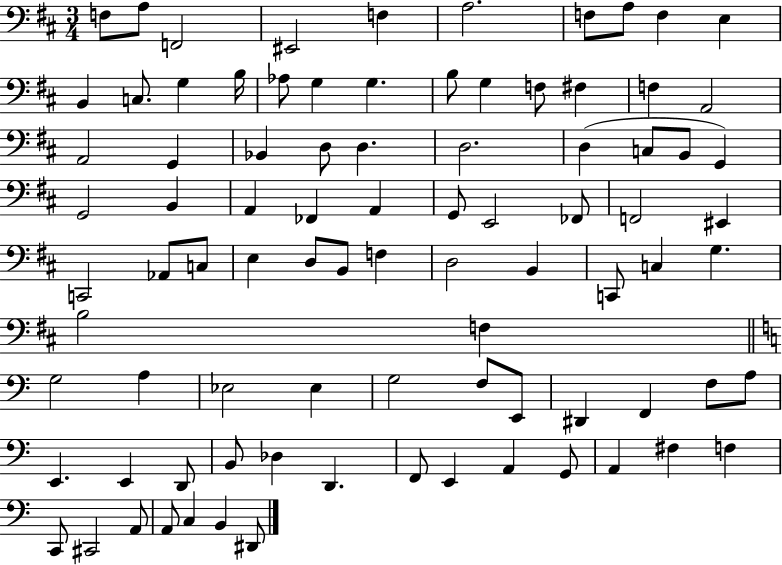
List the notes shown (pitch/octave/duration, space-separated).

F3/e A3/e F2/h E#2/h F3/q A3/h. F3/e A3/e F3/q E3/q B2/q C3/e. G3/q B3/s Ab3/e G3/q G3/q. B3/e G3/q F3/e F#3/q F3/q A2/h A2/h G2/q Bb2/q D3/e D3/q. D3/h. D3/q C3/e B2/e G2/q G2/h B2/q A2/q Fb2/q A2/q G2/e E2/h Fb2/e F2/h E#2/q C2/h Ab2/e C3/e E3/q D3/e B2/e F3/q D3/h B2/q C2/e C3/q G3/q. B3/h F3/q G3/h A3/q Eb3/h Eb3/q G3/h F3/e E2/e D#2/q F2/q F3/e A3/e E2/q. E2/q D2/e B2/e Db3/q D2/q. F2/e E2/q A2/q G2/e A2/q F#3/q F3/q C2/e C#2/h A2/e A2/e C3/q B2/q D#2/e